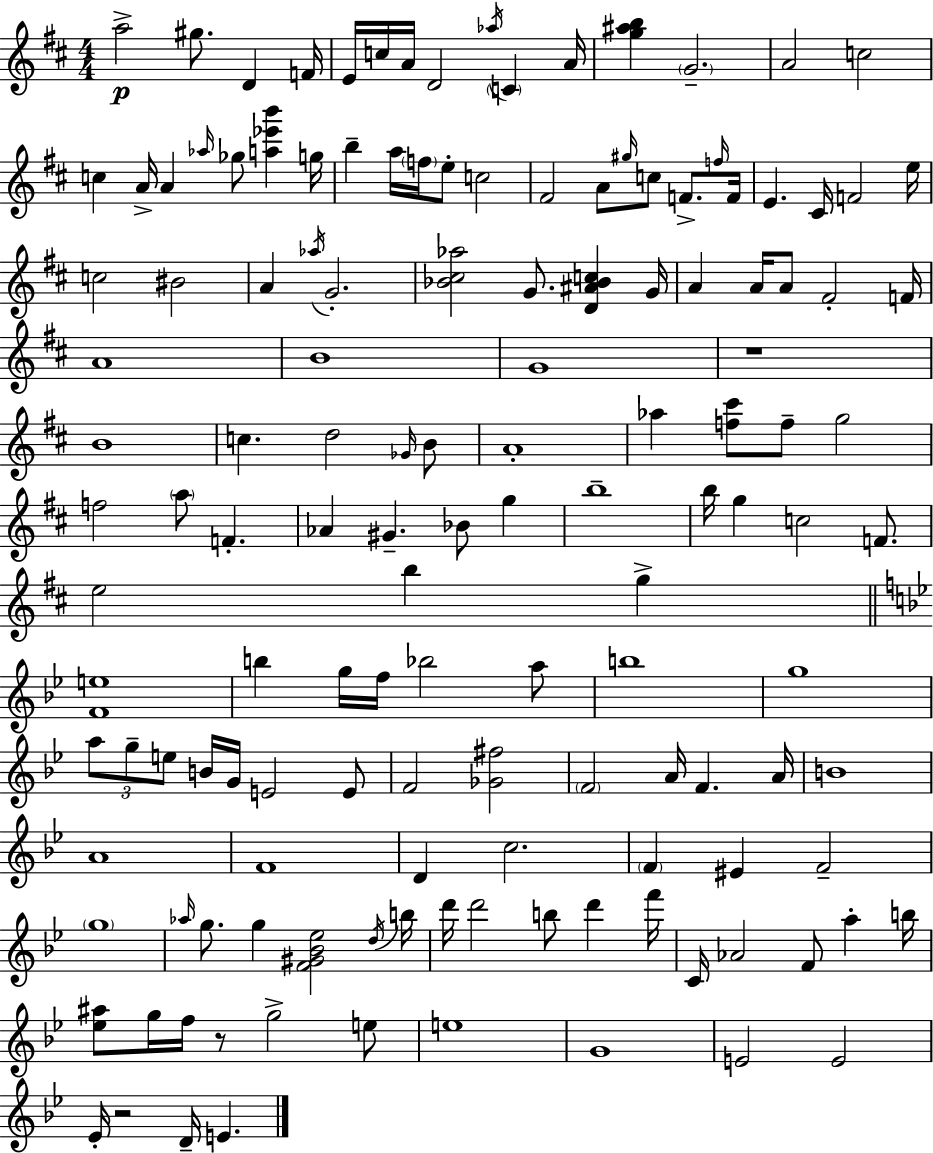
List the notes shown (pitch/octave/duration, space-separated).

A5/h G#5/e. D4/q F4/s E4/s C5/s A4/s D4/h {Ab5/s} C4/q A4/s [G5,A#5,B5]/q G4/h. A4/h C5/h C5/q A4/s A4/q {Ab5/s} Gb5/e [A5,Eb6,B6]/q G5/s B5/q A5/s F5/s E5/e C5/h F#4/h A4/e {G#5/s} C5/e F4/e. {F5/s} F4/s E4/q. C#4/s F4/h E5/s C5/h B#4/h A4/q {Ab5/s} G4/h. [Bb4,C#5,Ab5]/h G4/e. [D4,A#4,Bb4,C5]/q G4/s A4/q A4/s A4/e F#4/h F4/s A4/w B4/w G4/w R/w B4/w C5/q. D5/h {Gb4/s} B4/e A4/w Ab5/q [F5,C#6]/e F5/e G5/h F5/h A5/e F4/q. Ab4/q G#4/q. Bb4/e G5/q B5/w B5/s G5/q C5/h F4/e. E5/h B5/q G5/q [F4,E5]/w B5/q G5/s F5/s Bb5/h A5/e B5/w G5/w 3(A5/e G5/e E5/e) B4/s G4/s E4/h E4/e F4/h [Gb4,F#5]/h F4/h A4/s F4/q. A4/s B4/w A4/w F4/w D4/q C5/h. F4/q E#4/q F4/h G5/w {Ab5/s} G5/e. G5/q [F4,G#4,Bb4,Eb5]/h {D5/s} B5/s D6/s D6/h B5/e D6/q F6/s C4/s Ab4/h F4/e A5/q B5/s [Eb5,A#5]/e G5/s F5/s R/e G5/h E5/e E5/w G4/w E4/h E4/h Eb4/s R/h D4/s E4/q.